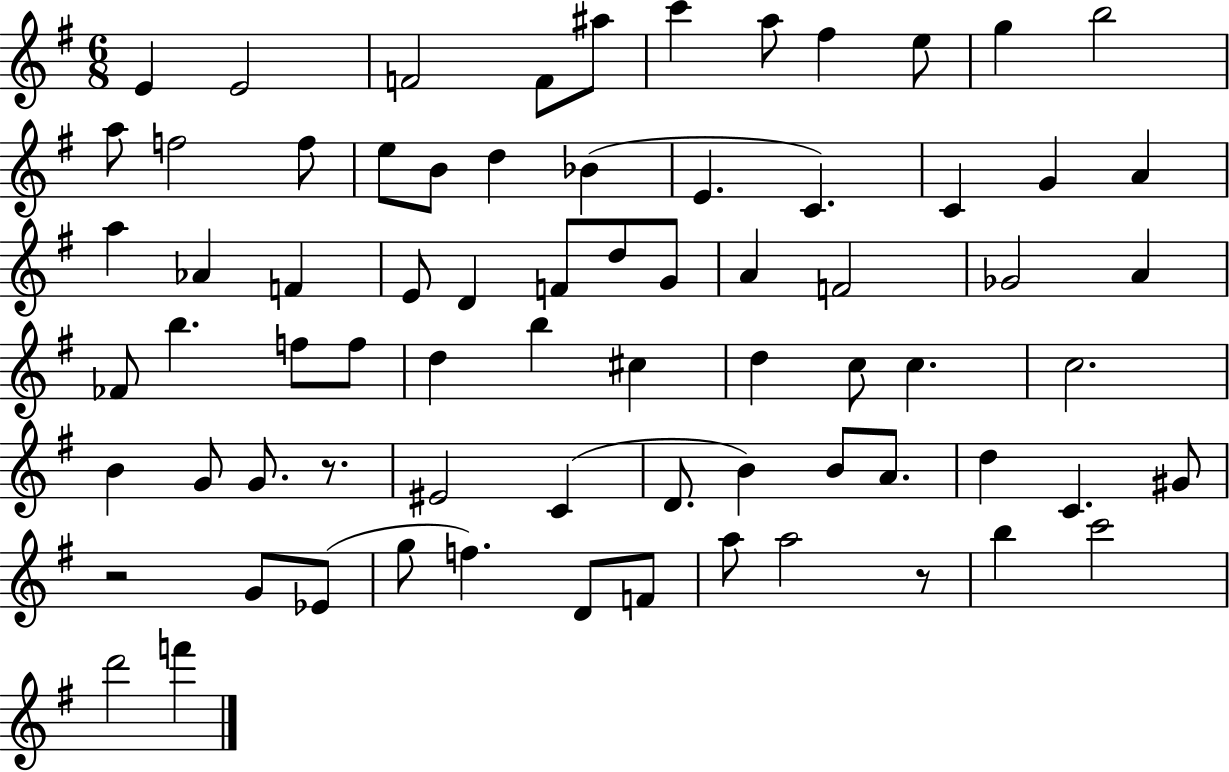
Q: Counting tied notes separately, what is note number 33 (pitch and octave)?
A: F4